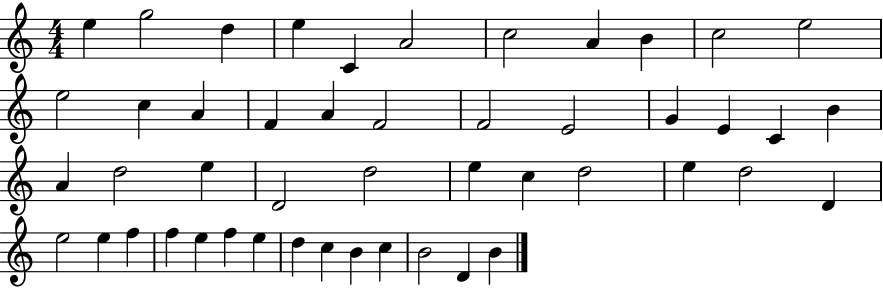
E5/q G5/h D5/q E5/q C4/q A4/h C5/h A4/q B4/q C5/h E5/h E5/h C5/q A4/q F4/q A4/q F4/h F4/h E4/h G4/q E4/q C4/q B4/q A4/q D5/h E5/q D4/h D5/h E5/q C5/q D5/h E5/q D5/h D4/q E5/h E5/q F5/q F5/q E5/q F5/q E5/q D5/q C5/q B4/q C5/q B4/h D4/q B4/q